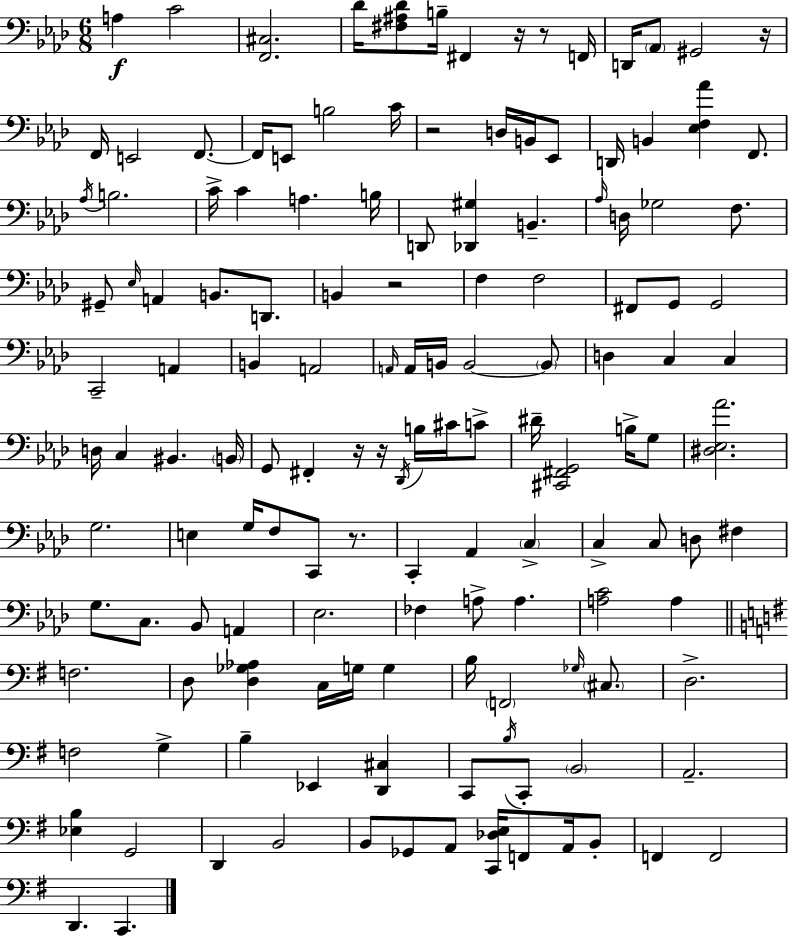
{
  \clef bass
  \numericTimeSignature
  \time 6/8
  \key aes \major
  a4\f c'2 | <f, cis>2. | des'16 <fis ais des'>8 b16-- fis,4 r16 r8 f,16 | d,16 \parenthesize aes,8 gis,2 r16 | \break f,16 e,2 f,8.~ | f,16 e,8 b2 c'16 | r2 d16 b,16 ees,8 | d,16 b,4 <ees f aes'>4 f,8. | \break \acciaccatura { aes16 } b2. | c'16-> c'4 a4. b16 | d,8 <des, gis>4 b,4.-- | \grace { aes16 } d16 ges2 f8. | \break gis,8-- \grace { ees16 } a,4 b,8. d,8. | b,4 r2 | f4 f2 | fis,8 g,8 g,2 | \break c,2-- a,4 | b,4 a,2 | \grace { a,16 } a,16 b,16 b,2~ \parenthesize b,8 | d4 c4 c4 | \break d16 c4 bis,4. \parenthesize b,16 | g,8 fis,4-. r16 r16 \acciaccatura { des,16 } b16 cis'16 c'8-> | dis'16-- <cis, fis, g,>2 b16-> g8 | <dis ees aes'>2. | \break g2. | e4 g16 f8 c,8 r8. | c,4-. aes,4 \parenthesize c4-> | c4-> c8 d8 fis4 | \break g8. c8. bes,8 a,4 | ees2. | fes4 a8-> a4. | <a c'>2 a4 | \break \bar "||" \break \key e \minor f2. | d8 <d ges aes>4 c16 g16 g4 | b16 \parenthesize f,2 \grace { ges16 } \parenthesize cis8. | d2.-> | \break f2 g4-> | b4-- ees,4 <d, cis>4 | c,8 \acciaccatura { b16 } c,8-. \parenthesize b,2 | a,2.-- | \break <ees b>4 g,2 | d,4 b,2 | b,8 ges,8 a,8 <c, des e>16 f,8 a,16 b,8-. | f,4 f,2 | \break d,4. c,4. | \bar "|."
}